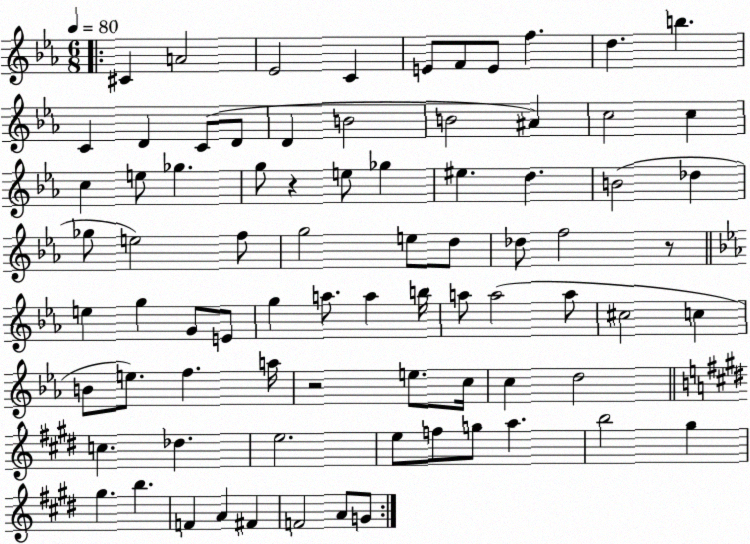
X:1
T:
M:6/8
L:1/8
Q:1/4=80
K:Eb
|: ^C2 =A4 | E4 C2 | =E F =E f3 | d3 =b3 |
C2 D2 (C D | D2 =B4 | =B4 ^A2) | c4 c2 |
c2 =e _g3 | g z2 =e _g2 | ^e3 d3 | (=B4 _d2 |
_g =e4) f | g4 =e d | _d f4 z ||
K:Eb
=e2 g2 G =E | g2 =a3/2 =a2 =b/2 | =a (=a4 =a | ^c4 =c2 |
=B =e3/2) f3 =a/2 | z4 =e3/2 c/2 | c2 d4 ||
K:E
=c3 _d3 | e6 | e =f =g a3 | b4 g2 |
g3 b3 | =F2 A2 ^F2 | =F4 A =G :|